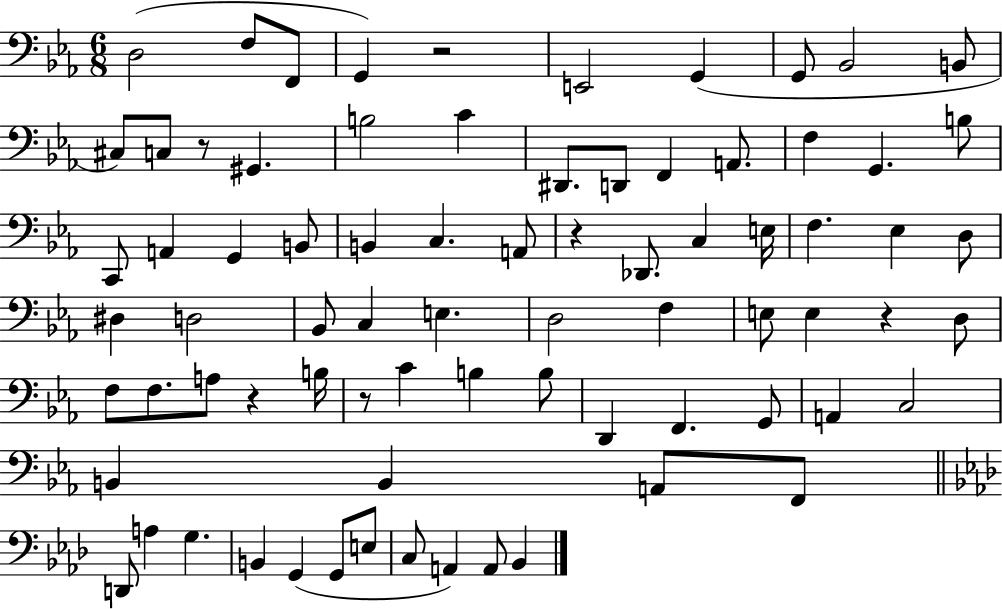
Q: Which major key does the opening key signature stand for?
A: Eb major